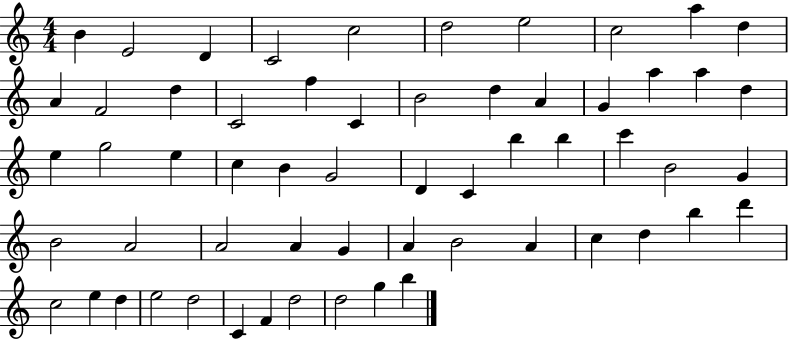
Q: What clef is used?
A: treble